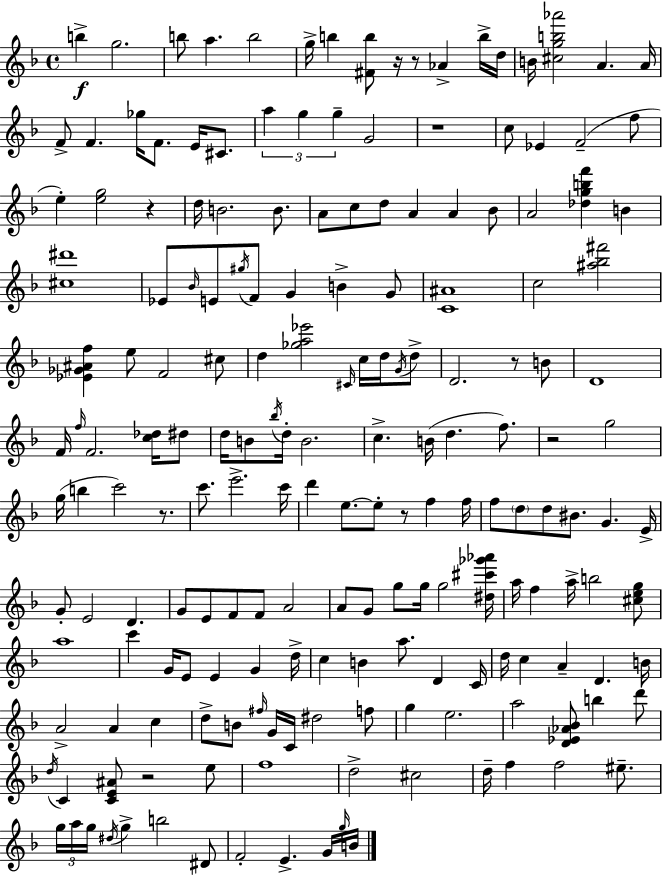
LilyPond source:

{
  \clef treble
  \time 4/4
  \defaultTimeSignature
  \key d \minor
  b''4->\f g''2. | b''8 a''4. b''2 | g''16-> b''4 <fis' b''>8 r16 r8 aes'4-> b''16-> d''16 | b'16 <cis'' g'' b'' aes'''>2 a'4. a'16 | \break f'8-> f'4. ges''16 f'8. e'16 cis'8. | \tuplet 3/2 { a''4 g''4 g''4-- } g'2 | r1 | c''8 ees'4 f'2--( f''8 | \break e''4-.) <e'' g''>2 r4 | d''16 b'2. b'8. | a'8 c''8 d''8 a'4 a'4 bes'8 | a'2 <des'' g'' b'' f'''>4 b'4 | \break <cis'' dis'''>1 | ees'8 \grace { bes'16 } e'8 \acciaccatura { gis''16 } f'8 g'4 b'4-> g'8 | <c' ais'>1 | c''2 <ais'' bes'' fis'''>2 | \break <ees' ges' ais' f''>4 e''8 f'2 cis''8 | d''4 <ges'' a'' ees'''>2 \grace { cis'16 } c''16 d''16 \acciaccatura { g'16 } d''8-> | d'2. r8 b'8 | d'1 | \break f'16 \grace { f''16 } f'2. <c'' des''>16 dis''8 | d''16 b'8 \acciaccatura { bes''16 } d''16-. b'2. | c''4.-> b'16( d''4. f''8.) | r2 g''2 | \break g''16( b''4 c'''2) r8. | c'''8. e'''2.-> c'''16 | d'''4 e''8.~ e''8-. r8 f''4 f''16 | f''8 \parenthesize d''8 d''8 bis'8. g'4. e'16-> | \break g'8-. e'2 d'4. | g'8 e'8 f'8 f'8 a'2 | a'8 g'8 g''8 g''16 g''2 <dis'' cis''' ges''' aes'''>16 | a''16 f''4 a''16-> b''2 <cis'' e'' g''>8 | \break a''1 | c'''4 g'16 e'8 e'4 g'4 d''16-> | c''4 b'4 a''8. d'4 c'16 | d''16 c''4 a'4-- d'4. b'16 | \break a'2-> a'4 c''4 | d''8-> b'8 \grace { fis''16 } g'16 c'16 dis''2 f''8 | g''4 e''2. | a''2 <d' ees' aes' bes'>8 b''4 d'''8 | \break \acciaccatura { d''16 } c'4 <c' e' ais'>8 r2 e''8 | f''1 | d''2-> cis''2 | d''16-- f''4 f''2 eis''8.-- | \break \tuplet 3/2 { g''16 a''16 g''16 } \acciaccatura { dis''16 } g''4-> b''2 dis'8 | f'2-. e'4.-> g'16 \grace { g''16 } b'16 | \bar "|."
}